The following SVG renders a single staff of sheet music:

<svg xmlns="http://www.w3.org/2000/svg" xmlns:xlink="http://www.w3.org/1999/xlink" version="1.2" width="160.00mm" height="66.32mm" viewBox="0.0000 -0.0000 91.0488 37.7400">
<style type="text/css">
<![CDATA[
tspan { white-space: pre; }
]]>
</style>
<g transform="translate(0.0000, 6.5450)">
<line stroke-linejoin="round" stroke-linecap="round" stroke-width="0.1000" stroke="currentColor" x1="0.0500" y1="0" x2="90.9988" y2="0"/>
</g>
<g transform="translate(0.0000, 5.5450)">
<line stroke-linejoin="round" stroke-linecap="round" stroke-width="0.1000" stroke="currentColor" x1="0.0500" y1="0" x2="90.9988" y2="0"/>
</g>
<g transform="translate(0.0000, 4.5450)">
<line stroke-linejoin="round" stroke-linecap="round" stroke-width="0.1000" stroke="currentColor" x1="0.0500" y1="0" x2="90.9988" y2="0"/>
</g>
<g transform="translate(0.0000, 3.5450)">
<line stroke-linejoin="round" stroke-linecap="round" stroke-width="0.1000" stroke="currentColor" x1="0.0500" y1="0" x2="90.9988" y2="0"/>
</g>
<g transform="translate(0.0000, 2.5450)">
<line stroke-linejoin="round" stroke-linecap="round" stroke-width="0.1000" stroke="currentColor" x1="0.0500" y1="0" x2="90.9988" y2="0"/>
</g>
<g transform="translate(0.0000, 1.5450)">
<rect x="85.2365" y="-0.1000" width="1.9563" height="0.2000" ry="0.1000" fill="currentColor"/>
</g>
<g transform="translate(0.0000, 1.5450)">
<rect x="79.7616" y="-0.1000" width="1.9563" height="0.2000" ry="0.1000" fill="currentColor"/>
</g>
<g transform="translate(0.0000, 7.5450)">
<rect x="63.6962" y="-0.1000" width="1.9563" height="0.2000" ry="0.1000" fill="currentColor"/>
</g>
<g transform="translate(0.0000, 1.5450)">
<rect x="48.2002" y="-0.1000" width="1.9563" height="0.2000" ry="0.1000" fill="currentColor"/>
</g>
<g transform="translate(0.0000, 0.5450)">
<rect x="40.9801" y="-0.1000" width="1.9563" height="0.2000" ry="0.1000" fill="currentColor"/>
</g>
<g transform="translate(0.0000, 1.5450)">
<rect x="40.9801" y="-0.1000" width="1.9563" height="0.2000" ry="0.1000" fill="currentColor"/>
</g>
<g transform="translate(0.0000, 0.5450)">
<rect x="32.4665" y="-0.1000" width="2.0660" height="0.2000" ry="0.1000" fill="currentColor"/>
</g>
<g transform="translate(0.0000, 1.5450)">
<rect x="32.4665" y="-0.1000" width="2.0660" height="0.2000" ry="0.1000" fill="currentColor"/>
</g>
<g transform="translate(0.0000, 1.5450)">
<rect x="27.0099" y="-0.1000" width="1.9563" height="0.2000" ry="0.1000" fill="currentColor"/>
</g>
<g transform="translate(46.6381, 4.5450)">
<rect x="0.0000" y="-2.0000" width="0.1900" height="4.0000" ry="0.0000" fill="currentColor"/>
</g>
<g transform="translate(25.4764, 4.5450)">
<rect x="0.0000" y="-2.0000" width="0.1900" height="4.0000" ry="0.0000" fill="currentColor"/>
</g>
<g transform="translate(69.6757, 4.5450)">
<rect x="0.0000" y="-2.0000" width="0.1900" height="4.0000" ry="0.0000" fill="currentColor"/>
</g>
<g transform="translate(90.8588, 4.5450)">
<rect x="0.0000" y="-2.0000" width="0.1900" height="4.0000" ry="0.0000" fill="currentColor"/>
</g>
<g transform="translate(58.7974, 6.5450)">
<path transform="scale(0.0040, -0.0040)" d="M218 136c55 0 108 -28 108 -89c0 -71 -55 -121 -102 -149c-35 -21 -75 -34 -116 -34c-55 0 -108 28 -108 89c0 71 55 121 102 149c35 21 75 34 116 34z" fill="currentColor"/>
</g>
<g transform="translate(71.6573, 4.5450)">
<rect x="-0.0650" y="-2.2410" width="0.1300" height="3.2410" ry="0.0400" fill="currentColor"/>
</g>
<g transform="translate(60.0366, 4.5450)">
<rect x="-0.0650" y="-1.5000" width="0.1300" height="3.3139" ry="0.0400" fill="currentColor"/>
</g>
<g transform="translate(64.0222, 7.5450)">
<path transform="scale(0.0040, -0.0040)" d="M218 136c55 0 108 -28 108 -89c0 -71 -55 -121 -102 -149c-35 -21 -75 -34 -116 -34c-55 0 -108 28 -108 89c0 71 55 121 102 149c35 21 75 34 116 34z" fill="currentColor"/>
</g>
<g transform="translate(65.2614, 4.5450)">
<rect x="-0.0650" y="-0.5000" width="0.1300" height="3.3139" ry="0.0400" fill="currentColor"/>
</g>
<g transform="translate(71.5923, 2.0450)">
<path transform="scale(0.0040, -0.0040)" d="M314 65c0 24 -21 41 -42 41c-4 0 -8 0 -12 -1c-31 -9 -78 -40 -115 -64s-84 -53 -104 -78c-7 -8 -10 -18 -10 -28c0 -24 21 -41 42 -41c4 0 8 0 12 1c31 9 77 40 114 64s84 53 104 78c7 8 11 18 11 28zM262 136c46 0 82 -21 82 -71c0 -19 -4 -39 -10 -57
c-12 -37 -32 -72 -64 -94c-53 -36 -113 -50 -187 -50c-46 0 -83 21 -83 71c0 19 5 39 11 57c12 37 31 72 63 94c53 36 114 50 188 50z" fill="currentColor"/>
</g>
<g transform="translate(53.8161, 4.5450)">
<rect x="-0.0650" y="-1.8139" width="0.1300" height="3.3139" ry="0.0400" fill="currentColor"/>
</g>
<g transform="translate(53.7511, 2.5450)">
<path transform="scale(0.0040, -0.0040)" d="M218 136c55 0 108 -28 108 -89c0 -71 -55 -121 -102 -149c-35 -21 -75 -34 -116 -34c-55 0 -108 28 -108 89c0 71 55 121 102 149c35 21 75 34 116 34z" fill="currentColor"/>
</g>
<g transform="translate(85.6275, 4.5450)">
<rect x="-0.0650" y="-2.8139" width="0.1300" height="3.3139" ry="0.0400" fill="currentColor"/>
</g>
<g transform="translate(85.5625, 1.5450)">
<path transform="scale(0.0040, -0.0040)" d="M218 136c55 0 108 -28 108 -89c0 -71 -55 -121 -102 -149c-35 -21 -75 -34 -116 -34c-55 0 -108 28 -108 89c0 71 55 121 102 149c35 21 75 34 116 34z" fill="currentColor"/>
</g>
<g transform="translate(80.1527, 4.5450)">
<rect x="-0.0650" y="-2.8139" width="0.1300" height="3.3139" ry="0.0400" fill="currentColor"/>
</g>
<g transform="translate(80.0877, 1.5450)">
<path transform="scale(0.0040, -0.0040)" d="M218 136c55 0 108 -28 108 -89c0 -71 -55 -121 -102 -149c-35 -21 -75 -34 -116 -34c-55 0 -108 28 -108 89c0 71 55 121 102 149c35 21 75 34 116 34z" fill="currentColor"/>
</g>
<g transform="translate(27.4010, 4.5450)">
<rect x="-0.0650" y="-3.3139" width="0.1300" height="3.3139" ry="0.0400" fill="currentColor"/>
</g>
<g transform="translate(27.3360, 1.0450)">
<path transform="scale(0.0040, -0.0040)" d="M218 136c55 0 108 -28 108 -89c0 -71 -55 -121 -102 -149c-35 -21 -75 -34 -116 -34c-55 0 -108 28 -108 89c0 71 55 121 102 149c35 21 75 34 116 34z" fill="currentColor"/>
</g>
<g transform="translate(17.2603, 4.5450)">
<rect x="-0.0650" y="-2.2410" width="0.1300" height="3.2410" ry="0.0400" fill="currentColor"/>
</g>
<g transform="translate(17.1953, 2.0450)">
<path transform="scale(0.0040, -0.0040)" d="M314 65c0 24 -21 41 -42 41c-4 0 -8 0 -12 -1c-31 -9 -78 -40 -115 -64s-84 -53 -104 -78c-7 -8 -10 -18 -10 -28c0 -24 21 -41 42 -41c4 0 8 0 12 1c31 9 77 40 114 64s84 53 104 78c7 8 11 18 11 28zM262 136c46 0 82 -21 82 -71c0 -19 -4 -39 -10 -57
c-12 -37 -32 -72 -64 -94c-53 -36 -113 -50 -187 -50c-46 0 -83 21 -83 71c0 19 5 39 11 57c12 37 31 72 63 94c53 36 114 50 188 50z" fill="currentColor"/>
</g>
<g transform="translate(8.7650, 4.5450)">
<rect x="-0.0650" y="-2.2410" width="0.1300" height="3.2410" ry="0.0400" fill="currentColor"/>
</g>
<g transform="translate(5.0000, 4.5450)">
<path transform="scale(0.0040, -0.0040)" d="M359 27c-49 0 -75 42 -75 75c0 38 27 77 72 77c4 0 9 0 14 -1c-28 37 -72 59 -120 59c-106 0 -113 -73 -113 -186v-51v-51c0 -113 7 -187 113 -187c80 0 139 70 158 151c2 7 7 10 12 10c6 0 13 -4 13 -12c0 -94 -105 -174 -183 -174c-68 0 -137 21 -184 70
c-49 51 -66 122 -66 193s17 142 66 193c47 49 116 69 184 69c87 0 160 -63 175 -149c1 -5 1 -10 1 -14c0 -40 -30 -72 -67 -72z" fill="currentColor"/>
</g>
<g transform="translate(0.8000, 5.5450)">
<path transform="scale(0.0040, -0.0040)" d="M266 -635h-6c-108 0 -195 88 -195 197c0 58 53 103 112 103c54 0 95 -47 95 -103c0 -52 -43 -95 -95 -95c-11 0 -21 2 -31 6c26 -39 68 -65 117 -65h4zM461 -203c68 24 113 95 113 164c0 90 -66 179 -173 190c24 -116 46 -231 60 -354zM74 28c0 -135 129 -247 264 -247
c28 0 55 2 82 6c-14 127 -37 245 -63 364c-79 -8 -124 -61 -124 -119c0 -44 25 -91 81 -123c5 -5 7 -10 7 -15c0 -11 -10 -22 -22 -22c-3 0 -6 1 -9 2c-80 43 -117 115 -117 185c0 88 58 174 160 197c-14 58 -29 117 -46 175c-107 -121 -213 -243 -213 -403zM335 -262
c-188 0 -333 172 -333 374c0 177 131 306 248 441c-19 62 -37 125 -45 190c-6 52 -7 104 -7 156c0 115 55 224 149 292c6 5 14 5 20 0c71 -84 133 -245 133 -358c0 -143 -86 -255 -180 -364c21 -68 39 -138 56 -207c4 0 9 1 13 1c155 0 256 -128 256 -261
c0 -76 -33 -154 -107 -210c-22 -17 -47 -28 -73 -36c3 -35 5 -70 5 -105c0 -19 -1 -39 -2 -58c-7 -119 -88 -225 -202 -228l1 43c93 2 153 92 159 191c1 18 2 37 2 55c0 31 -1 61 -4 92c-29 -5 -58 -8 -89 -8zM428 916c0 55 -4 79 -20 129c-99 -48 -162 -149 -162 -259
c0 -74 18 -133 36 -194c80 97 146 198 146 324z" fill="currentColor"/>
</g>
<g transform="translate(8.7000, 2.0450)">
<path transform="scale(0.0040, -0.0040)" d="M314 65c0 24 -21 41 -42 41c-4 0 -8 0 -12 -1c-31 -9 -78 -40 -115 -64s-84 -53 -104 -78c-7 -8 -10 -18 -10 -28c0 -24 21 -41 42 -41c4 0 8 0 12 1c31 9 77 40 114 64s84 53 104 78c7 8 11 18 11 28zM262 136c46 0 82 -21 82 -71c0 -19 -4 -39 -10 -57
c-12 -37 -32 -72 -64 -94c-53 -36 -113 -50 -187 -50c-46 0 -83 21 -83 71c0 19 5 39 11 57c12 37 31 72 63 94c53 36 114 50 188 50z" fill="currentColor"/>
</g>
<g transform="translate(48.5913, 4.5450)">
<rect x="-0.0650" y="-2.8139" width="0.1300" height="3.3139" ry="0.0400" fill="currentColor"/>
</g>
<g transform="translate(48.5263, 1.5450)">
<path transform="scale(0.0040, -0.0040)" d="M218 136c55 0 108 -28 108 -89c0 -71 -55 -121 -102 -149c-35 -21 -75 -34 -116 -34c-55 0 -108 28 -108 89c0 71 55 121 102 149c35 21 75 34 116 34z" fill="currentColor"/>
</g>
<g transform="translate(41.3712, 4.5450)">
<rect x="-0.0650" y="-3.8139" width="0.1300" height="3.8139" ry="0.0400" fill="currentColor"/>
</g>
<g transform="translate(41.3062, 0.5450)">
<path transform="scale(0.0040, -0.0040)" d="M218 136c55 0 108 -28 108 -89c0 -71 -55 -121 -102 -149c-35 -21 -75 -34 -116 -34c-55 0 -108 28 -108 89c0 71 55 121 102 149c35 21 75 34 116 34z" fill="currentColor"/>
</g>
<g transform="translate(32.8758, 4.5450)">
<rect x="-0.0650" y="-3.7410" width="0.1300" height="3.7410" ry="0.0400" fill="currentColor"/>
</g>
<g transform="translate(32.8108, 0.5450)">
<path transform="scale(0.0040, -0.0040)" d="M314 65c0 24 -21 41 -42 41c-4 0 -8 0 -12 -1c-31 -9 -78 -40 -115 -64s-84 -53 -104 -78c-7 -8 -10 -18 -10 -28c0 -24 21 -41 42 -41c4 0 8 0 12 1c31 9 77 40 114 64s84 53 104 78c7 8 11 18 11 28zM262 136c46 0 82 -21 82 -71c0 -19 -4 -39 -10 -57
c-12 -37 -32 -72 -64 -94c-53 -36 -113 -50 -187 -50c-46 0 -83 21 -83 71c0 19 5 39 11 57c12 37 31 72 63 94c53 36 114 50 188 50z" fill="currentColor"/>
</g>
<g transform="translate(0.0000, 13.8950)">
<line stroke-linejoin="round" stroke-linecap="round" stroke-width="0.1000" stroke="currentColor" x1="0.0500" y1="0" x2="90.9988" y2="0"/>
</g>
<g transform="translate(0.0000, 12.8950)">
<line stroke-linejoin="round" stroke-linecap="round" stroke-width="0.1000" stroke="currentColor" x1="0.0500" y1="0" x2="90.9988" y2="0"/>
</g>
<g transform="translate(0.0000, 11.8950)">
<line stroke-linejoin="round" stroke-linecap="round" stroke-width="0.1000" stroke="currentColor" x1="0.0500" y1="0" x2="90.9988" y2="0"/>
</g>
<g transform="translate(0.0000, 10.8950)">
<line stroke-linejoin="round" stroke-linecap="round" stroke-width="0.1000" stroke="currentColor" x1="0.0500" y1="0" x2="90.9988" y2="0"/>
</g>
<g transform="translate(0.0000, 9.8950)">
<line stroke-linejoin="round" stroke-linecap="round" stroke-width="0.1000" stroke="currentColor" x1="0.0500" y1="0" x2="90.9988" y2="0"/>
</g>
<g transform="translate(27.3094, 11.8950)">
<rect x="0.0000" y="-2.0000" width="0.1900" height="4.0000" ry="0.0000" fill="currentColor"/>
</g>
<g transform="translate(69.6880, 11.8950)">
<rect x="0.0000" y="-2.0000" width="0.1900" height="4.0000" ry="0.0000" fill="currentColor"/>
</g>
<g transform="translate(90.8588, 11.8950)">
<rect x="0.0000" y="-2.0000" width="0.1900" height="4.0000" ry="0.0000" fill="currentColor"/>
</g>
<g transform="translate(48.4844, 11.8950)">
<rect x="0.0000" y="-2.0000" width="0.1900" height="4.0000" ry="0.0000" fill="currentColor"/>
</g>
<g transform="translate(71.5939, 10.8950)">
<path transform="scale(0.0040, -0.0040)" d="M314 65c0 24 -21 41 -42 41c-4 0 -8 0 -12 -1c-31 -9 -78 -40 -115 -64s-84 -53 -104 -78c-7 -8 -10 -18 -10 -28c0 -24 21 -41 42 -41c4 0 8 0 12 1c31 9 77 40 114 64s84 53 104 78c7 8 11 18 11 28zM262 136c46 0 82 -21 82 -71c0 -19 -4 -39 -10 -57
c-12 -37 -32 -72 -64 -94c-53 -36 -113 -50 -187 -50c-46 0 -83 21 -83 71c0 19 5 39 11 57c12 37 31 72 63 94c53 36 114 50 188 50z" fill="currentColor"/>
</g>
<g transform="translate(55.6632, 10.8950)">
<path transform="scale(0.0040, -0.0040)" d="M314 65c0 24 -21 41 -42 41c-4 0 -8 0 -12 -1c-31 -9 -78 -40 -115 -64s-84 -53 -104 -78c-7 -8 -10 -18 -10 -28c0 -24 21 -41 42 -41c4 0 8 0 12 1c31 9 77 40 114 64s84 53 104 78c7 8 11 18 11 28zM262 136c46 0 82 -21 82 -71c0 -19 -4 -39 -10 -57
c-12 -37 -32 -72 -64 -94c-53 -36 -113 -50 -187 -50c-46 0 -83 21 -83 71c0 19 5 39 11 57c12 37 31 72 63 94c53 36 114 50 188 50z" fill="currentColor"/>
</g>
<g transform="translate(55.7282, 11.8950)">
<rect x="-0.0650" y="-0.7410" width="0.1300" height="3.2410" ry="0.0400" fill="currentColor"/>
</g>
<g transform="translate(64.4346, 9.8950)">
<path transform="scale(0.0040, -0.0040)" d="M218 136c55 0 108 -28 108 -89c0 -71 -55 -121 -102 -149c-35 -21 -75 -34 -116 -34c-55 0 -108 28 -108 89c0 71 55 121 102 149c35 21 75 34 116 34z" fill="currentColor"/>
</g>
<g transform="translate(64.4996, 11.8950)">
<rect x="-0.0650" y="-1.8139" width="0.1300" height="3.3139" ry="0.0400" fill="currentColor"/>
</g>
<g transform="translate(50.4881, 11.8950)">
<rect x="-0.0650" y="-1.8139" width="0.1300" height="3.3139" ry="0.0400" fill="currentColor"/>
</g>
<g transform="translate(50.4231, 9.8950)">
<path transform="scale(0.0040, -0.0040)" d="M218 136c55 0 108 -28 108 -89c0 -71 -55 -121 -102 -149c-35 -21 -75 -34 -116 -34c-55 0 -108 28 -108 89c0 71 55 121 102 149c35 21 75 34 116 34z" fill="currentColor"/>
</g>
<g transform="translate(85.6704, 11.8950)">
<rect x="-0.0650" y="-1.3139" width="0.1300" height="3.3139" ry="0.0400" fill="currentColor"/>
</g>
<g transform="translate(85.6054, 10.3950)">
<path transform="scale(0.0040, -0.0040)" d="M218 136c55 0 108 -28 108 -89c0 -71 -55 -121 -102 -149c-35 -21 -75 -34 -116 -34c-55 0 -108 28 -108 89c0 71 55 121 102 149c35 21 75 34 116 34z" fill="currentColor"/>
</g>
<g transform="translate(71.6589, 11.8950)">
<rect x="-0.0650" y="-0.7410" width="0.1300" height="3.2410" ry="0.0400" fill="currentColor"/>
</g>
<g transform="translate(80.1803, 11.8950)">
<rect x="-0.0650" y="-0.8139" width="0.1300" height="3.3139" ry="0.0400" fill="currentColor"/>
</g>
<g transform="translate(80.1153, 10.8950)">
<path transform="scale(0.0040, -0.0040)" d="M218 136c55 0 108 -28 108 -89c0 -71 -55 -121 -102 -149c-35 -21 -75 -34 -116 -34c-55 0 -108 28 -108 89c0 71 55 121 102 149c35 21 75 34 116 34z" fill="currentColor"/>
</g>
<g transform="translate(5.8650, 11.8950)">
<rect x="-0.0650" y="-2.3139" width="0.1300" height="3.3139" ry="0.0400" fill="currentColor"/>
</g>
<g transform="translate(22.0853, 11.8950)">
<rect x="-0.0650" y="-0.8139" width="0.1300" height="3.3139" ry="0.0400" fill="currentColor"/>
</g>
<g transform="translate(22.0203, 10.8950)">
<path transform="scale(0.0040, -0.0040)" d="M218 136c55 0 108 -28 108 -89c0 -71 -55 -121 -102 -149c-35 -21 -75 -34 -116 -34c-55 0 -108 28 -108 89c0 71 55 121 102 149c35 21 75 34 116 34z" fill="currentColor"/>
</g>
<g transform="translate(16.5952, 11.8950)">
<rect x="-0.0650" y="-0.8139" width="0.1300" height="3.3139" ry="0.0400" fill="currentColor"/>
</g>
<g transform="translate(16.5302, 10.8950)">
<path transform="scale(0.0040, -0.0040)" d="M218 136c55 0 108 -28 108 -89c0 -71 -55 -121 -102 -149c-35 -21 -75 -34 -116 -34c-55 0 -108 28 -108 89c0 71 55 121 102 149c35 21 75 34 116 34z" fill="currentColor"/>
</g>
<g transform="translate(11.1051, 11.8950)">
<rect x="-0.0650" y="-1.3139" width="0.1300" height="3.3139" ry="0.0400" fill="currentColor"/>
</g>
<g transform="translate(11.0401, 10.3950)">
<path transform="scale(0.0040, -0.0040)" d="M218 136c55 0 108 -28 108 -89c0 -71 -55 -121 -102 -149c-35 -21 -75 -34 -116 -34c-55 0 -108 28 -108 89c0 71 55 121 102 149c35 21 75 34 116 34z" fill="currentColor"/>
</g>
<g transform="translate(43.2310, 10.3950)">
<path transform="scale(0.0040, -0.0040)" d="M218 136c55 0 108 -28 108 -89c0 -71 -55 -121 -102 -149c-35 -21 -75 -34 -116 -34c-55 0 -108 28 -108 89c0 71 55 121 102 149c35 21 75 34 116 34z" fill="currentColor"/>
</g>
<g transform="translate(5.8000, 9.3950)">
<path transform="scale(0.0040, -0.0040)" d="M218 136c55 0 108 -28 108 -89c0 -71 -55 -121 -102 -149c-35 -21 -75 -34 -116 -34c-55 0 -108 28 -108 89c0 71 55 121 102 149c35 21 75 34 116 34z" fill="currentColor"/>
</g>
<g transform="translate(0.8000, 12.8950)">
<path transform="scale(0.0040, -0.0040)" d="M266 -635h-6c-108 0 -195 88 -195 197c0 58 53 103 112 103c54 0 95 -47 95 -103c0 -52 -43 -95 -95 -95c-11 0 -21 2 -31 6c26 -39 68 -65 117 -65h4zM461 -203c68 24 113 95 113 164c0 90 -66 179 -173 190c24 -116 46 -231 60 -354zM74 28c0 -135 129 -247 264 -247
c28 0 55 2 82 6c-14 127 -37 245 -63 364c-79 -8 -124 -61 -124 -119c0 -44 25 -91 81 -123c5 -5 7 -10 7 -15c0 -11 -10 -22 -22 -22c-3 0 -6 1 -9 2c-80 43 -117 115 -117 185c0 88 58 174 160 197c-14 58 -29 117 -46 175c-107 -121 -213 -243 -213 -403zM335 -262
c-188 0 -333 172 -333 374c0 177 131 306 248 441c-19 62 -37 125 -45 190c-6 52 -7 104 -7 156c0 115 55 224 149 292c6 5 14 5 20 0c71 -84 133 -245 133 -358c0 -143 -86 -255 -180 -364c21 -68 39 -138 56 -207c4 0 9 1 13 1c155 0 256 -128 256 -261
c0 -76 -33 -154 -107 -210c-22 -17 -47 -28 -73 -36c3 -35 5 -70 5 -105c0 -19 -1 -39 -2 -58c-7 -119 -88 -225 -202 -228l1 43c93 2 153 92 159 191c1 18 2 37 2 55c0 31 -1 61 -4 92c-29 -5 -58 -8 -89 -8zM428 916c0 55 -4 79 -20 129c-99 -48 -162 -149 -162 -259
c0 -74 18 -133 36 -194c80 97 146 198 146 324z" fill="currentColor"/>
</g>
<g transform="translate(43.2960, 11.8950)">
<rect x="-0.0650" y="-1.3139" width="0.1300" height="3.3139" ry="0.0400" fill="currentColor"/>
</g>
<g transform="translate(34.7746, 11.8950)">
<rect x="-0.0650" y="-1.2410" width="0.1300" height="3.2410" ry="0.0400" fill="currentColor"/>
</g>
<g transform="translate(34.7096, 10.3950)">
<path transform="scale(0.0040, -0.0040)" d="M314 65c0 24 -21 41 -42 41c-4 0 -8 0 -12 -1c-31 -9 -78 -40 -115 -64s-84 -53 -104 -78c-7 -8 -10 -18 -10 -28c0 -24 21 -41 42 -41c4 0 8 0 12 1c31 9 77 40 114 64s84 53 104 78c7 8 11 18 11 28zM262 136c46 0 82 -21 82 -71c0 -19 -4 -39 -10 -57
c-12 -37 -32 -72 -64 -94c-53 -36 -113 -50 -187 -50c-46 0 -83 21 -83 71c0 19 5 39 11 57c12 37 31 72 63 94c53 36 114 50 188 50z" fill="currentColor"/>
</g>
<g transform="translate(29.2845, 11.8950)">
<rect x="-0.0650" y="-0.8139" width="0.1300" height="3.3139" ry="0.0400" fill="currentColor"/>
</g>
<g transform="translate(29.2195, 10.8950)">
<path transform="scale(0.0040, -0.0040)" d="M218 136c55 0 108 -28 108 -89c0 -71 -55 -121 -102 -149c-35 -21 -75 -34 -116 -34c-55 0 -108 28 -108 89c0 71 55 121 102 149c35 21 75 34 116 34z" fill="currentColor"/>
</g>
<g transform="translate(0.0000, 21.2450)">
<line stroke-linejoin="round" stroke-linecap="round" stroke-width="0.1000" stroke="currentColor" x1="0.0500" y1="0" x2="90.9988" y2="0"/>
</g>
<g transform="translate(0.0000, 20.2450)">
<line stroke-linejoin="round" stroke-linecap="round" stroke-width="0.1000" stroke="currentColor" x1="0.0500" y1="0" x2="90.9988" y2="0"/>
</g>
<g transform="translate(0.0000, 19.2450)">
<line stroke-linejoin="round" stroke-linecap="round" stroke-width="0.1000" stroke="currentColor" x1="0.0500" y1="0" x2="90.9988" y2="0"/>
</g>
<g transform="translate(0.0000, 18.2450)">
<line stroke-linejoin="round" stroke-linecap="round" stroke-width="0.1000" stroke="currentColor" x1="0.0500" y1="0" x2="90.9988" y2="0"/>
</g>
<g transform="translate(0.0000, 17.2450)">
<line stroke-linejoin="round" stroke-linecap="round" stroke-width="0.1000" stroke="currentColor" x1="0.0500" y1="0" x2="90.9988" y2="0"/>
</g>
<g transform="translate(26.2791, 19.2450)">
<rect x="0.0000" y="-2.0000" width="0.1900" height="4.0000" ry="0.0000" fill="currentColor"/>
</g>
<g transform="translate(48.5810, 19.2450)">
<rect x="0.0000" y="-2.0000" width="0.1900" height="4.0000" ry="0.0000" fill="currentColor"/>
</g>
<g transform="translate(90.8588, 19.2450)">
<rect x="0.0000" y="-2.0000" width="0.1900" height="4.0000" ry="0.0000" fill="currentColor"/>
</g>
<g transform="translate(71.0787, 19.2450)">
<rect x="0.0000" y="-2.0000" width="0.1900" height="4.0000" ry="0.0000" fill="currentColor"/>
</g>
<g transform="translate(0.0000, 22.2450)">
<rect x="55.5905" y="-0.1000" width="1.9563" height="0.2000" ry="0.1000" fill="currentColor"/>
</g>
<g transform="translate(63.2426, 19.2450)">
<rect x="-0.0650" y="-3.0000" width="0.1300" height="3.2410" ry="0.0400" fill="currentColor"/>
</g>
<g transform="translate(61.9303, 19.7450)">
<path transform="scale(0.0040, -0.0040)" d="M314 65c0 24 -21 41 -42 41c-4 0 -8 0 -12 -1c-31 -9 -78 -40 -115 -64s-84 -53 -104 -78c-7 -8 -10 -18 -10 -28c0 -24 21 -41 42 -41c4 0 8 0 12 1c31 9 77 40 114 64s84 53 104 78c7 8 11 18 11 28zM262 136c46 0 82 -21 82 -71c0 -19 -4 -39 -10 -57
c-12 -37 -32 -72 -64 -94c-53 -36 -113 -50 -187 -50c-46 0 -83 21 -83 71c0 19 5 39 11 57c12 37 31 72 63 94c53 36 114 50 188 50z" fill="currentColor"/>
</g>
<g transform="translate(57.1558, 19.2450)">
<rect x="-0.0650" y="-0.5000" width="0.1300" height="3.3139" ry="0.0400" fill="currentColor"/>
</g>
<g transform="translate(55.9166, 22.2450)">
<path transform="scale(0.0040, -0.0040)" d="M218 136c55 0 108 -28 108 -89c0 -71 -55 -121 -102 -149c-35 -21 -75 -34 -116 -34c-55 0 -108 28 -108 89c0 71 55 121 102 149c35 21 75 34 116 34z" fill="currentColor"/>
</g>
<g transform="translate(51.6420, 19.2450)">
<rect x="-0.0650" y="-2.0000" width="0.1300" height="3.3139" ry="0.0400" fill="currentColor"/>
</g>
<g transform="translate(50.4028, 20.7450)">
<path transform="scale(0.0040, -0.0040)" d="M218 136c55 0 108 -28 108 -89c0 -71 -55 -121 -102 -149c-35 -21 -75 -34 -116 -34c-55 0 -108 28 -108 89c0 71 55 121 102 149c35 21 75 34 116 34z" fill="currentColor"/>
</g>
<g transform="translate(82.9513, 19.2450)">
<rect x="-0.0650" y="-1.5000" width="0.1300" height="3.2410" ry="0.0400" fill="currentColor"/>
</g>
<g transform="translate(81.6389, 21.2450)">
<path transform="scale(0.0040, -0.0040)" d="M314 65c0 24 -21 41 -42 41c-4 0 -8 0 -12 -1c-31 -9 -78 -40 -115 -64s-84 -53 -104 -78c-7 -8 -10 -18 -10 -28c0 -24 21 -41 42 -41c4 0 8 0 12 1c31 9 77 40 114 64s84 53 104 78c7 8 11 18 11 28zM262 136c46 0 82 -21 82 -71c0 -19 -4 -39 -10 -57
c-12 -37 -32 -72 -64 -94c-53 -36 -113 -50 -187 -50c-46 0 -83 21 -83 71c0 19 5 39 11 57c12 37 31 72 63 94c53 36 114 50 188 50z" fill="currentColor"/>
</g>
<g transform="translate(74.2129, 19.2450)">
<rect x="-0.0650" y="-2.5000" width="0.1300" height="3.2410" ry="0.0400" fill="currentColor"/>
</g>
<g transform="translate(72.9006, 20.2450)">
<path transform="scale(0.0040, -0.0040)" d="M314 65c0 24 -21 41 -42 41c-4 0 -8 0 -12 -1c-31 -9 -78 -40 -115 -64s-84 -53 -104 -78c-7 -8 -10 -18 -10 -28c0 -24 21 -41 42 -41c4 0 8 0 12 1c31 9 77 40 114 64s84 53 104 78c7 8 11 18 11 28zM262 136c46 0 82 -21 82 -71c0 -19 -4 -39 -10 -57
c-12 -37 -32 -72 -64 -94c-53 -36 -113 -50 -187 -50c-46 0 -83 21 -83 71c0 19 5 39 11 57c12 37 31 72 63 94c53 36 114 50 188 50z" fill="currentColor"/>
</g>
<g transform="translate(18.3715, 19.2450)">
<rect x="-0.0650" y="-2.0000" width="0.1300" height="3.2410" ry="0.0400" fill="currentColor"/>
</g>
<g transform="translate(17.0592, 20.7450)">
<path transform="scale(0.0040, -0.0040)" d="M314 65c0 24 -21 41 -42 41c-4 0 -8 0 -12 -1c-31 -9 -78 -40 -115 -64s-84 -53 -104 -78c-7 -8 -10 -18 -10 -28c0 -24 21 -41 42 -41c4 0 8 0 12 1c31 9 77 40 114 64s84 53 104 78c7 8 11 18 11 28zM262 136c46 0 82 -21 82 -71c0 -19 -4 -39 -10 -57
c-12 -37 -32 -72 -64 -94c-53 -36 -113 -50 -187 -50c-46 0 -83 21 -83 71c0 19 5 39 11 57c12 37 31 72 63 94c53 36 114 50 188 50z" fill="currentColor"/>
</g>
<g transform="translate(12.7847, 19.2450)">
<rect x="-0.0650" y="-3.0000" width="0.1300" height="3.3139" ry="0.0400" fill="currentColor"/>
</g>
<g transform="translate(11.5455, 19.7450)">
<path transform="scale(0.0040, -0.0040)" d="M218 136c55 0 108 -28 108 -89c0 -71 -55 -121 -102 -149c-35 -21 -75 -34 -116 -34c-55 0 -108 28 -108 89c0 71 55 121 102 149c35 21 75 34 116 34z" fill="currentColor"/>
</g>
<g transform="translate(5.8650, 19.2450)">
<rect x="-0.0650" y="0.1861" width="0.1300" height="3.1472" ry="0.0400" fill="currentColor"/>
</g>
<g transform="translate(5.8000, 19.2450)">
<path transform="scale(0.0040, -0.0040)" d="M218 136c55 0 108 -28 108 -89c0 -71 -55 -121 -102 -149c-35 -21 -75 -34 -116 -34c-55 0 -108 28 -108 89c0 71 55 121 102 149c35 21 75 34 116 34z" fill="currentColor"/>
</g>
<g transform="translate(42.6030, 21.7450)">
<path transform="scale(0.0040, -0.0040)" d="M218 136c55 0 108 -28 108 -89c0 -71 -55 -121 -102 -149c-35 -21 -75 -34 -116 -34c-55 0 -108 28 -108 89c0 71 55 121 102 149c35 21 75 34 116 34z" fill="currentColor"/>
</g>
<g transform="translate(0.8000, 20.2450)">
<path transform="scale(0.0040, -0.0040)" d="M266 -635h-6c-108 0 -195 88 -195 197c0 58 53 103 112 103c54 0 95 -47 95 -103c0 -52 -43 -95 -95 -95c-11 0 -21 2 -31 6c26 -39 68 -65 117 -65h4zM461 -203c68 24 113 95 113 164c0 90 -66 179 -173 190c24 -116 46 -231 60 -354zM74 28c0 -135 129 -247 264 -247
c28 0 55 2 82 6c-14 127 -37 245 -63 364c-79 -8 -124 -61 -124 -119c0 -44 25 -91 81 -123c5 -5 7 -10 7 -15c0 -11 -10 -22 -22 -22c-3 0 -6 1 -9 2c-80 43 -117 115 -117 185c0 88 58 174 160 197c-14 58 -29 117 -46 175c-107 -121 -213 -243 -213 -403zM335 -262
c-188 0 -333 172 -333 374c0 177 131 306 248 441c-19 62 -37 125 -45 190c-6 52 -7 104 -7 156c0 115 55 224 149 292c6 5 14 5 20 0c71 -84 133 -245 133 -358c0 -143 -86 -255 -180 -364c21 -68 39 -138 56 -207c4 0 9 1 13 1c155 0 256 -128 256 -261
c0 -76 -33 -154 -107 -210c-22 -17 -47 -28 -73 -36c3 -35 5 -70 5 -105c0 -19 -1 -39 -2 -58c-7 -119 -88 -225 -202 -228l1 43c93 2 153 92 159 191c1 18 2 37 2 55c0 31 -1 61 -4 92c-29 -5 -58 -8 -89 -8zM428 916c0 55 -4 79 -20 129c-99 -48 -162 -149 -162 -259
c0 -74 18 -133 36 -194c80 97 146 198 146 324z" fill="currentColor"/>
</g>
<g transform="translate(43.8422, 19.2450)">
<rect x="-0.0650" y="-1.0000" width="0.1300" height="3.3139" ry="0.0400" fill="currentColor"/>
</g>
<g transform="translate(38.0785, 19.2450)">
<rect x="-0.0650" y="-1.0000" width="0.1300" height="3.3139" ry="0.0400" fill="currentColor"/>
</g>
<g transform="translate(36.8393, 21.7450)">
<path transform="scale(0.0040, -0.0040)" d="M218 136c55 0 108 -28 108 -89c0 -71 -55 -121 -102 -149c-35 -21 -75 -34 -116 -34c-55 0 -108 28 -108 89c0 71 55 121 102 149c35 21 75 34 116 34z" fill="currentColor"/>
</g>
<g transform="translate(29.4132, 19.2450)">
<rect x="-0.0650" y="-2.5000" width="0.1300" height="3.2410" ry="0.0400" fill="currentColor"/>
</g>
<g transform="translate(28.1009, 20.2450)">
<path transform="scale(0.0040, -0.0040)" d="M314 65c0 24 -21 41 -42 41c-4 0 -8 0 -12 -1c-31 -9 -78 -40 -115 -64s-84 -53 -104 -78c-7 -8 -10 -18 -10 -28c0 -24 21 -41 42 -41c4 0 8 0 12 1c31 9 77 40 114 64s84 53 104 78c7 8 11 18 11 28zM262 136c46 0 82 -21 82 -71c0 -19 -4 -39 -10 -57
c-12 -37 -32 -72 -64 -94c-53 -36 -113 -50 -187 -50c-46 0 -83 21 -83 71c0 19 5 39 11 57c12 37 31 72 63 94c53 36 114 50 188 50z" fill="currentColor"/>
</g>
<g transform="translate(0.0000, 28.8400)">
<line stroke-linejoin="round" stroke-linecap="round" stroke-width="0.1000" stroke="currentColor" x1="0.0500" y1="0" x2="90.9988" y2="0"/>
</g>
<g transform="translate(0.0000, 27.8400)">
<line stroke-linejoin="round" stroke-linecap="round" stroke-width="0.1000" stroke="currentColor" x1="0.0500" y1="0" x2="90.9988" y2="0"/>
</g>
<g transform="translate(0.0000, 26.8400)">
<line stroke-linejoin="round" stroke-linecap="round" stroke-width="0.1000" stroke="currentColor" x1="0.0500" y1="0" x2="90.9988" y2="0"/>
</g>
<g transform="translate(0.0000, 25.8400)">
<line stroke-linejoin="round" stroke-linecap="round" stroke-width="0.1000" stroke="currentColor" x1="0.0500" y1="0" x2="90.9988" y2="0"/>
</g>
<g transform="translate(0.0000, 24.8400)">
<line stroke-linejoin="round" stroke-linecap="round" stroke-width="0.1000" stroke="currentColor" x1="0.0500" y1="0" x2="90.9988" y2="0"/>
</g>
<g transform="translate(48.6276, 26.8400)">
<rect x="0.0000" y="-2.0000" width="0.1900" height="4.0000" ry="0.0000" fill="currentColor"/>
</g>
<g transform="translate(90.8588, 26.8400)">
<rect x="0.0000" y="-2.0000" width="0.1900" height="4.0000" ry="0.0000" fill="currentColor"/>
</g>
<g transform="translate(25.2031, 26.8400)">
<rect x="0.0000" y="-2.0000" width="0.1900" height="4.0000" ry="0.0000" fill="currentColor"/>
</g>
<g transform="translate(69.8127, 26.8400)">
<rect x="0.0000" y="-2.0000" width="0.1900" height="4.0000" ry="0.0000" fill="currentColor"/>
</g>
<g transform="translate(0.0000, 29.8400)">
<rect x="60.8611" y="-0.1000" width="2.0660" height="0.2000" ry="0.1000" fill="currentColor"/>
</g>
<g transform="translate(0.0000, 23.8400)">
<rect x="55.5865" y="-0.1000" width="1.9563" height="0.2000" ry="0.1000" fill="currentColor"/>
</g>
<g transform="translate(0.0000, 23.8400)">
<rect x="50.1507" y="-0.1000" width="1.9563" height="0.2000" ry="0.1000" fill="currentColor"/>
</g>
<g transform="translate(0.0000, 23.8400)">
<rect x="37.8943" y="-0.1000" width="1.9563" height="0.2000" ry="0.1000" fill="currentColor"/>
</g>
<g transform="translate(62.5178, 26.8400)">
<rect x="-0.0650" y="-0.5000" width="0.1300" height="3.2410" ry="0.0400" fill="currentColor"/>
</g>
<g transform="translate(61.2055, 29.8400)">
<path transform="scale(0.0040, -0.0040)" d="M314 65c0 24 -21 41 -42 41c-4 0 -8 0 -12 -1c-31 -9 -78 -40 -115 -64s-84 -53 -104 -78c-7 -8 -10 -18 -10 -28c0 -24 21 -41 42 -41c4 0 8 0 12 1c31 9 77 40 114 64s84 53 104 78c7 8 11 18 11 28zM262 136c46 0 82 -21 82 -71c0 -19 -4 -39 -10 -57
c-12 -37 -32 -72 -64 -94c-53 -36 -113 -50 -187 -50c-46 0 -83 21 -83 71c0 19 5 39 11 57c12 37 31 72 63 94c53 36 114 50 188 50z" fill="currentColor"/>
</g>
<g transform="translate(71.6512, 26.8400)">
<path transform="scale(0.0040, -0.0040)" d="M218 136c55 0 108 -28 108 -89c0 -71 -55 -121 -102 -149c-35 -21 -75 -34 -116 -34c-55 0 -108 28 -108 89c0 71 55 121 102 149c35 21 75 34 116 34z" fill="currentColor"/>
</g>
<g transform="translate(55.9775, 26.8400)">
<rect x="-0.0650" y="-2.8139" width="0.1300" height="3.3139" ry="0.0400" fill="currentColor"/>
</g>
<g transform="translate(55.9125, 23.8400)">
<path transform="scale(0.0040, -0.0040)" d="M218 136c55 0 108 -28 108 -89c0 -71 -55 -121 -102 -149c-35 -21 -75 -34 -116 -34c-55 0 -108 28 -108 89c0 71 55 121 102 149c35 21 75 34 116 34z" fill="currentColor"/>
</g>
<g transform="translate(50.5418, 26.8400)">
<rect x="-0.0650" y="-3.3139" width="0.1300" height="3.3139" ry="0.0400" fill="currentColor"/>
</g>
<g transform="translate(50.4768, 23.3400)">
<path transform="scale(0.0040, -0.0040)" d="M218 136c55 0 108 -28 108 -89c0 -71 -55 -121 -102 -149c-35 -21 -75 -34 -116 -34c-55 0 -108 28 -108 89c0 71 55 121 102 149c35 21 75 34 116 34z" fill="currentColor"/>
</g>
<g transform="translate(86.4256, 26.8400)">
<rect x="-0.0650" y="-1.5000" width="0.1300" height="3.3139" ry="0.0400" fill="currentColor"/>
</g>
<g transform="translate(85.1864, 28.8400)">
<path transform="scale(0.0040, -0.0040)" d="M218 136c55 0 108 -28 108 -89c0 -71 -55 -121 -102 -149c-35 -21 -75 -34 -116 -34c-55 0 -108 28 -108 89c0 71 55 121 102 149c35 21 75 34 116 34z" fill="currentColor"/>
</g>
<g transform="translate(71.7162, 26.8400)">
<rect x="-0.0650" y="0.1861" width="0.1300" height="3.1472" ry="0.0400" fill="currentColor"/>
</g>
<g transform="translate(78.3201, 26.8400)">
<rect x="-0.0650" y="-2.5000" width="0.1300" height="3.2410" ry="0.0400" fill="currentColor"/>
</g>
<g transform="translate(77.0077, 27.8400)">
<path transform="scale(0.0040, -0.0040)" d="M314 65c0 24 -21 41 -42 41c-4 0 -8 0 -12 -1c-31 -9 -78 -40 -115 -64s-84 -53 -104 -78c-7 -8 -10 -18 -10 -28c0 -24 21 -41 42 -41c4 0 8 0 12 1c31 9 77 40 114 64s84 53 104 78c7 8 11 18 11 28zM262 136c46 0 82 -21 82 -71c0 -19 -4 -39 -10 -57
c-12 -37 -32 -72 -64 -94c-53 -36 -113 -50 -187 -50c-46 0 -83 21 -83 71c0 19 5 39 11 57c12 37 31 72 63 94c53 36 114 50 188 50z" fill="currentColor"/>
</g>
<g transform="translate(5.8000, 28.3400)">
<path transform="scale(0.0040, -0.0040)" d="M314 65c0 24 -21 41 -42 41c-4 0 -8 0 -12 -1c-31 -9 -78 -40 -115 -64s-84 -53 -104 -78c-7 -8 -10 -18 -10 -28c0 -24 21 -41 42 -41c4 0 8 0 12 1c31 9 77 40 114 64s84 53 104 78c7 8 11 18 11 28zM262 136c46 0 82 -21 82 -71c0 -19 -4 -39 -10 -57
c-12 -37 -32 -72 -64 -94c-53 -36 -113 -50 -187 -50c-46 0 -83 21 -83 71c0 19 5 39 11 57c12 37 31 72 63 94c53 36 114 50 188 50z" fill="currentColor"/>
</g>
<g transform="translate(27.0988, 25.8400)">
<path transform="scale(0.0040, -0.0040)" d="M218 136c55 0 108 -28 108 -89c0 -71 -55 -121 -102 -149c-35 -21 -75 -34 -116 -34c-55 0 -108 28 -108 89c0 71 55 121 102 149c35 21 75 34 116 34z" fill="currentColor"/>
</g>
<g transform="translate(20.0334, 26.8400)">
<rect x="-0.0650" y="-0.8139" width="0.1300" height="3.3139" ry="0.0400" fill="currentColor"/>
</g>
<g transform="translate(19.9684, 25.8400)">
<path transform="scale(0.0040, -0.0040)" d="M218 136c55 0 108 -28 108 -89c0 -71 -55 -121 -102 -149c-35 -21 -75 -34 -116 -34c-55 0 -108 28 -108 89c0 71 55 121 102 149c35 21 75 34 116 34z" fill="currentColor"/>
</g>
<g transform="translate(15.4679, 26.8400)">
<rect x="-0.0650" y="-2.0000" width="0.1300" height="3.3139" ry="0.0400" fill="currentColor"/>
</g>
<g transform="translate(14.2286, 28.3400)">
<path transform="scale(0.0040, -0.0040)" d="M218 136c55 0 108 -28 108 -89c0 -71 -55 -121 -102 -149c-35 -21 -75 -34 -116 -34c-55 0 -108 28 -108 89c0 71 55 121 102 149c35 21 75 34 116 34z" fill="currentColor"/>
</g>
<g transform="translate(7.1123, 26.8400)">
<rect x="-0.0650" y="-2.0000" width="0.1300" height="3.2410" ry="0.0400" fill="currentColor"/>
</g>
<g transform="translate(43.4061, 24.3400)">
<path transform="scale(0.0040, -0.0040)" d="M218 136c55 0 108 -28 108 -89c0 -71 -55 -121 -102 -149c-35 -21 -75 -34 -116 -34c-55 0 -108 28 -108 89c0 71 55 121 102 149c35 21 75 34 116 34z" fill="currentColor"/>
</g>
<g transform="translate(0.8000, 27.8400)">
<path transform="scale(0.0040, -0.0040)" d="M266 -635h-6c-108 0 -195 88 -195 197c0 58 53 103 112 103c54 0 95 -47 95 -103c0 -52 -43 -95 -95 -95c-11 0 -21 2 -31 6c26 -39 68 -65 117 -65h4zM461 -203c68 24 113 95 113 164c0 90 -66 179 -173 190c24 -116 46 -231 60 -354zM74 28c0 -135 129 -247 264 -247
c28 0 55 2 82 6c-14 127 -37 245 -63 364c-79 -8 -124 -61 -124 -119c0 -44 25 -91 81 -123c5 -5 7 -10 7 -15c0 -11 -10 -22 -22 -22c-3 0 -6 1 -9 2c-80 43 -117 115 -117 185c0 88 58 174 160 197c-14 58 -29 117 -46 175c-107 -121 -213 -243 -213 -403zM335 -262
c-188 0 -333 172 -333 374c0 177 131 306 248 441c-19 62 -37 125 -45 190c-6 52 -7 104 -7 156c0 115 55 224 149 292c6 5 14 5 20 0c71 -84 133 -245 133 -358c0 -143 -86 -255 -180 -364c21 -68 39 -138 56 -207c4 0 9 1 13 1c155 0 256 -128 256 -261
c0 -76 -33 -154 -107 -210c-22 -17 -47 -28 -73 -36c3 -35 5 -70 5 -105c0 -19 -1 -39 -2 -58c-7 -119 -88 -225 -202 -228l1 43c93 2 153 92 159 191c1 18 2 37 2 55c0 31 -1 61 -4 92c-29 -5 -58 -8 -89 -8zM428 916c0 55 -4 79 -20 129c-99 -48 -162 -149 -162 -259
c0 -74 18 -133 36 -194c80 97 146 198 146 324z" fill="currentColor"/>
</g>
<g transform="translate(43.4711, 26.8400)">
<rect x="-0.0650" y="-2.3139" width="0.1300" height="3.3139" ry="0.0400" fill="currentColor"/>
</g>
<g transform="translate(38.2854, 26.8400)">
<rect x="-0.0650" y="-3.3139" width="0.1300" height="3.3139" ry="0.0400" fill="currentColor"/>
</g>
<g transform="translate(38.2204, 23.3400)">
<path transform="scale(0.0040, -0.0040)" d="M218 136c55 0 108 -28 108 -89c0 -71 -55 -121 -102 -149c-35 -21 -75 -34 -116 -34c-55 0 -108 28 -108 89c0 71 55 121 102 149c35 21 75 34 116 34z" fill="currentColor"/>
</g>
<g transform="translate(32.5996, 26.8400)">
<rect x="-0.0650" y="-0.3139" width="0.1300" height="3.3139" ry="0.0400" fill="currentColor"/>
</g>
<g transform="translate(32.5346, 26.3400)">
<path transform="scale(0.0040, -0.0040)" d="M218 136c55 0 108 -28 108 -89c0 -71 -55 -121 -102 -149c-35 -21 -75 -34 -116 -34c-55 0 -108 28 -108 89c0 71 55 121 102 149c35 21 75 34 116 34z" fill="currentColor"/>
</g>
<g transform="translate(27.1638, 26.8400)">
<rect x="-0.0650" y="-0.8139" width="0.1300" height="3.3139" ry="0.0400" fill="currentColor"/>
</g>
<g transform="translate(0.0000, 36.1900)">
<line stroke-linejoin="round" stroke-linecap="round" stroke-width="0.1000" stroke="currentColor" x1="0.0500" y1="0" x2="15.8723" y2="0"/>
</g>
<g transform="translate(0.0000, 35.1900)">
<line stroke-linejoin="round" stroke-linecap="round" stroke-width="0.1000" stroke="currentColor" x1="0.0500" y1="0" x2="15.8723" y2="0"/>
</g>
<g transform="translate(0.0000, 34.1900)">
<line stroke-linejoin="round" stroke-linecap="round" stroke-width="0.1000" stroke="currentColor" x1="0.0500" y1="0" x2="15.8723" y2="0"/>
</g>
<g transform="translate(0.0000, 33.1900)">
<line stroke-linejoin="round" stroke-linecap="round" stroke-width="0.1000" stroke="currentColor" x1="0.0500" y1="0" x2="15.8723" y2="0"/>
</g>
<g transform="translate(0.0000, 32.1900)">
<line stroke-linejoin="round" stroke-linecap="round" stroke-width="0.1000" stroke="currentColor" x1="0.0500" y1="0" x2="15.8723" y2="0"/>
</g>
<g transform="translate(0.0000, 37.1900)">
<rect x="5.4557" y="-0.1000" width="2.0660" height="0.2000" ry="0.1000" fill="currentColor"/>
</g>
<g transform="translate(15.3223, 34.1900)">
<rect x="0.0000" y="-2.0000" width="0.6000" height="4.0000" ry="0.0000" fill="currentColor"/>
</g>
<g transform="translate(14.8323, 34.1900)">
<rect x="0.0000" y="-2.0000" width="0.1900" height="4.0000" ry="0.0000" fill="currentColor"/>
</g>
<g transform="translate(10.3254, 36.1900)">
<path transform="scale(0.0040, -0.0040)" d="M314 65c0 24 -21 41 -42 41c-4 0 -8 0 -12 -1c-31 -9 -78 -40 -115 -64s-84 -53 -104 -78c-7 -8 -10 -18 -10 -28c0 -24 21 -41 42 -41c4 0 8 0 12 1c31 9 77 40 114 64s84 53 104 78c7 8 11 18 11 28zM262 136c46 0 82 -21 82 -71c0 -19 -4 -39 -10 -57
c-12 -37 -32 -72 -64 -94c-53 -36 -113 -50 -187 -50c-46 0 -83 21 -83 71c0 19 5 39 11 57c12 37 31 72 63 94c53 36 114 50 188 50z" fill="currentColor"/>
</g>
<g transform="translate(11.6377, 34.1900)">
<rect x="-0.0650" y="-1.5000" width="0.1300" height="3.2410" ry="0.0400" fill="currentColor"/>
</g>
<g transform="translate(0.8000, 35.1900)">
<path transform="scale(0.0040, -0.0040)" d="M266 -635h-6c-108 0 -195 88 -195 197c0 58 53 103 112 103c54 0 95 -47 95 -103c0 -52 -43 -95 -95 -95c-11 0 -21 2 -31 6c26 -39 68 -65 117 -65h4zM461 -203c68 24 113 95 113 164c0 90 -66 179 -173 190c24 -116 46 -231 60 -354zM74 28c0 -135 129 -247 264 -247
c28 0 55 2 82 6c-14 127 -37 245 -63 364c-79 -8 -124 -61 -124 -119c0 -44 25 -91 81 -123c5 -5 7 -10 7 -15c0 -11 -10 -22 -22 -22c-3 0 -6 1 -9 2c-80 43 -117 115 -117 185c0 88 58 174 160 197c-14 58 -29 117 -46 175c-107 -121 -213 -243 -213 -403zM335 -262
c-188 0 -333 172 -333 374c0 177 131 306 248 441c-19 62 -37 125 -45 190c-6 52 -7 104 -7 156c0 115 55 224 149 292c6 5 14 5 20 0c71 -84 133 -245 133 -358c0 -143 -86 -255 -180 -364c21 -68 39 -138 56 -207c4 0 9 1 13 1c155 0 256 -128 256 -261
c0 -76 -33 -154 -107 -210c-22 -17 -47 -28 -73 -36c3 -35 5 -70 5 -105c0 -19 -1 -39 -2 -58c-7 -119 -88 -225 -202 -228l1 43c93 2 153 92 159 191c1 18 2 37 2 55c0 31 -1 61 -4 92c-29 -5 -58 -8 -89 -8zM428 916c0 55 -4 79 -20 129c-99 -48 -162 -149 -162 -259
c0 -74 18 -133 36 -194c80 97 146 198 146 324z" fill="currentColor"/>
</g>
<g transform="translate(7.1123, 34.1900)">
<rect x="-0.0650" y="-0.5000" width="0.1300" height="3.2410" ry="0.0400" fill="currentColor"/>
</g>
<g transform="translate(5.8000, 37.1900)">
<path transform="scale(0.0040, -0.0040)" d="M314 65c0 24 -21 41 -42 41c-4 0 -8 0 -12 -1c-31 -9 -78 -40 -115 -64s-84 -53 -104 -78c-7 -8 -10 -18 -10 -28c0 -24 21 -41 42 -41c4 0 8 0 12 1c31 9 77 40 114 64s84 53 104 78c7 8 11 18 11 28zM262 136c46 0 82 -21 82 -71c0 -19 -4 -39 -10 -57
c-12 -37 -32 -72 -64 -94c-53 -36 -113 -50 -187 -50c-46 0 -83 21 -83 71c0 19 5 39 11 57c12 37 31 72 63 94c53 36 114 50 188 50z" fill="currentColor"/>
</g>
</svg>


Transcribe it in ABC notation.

X:1
T:
M:C
L:1/8
K:C
g4 g4 | b2 c'4 c'2 | a2 f2 E2 C2 | g4 a2 a2 |
g2 e2 d2 d2 | d2 e4 e2 | f2 d4 f2 | d4 d2 e2 |
B2 A2 F4 | G4 D2 D2 | F2 C2 A4 | G4 E4 |
F4 F2 d2 | d2 c2 b2 g2 | b2 a2 C4 | B2 G4 E2 |
C4 E4 |]